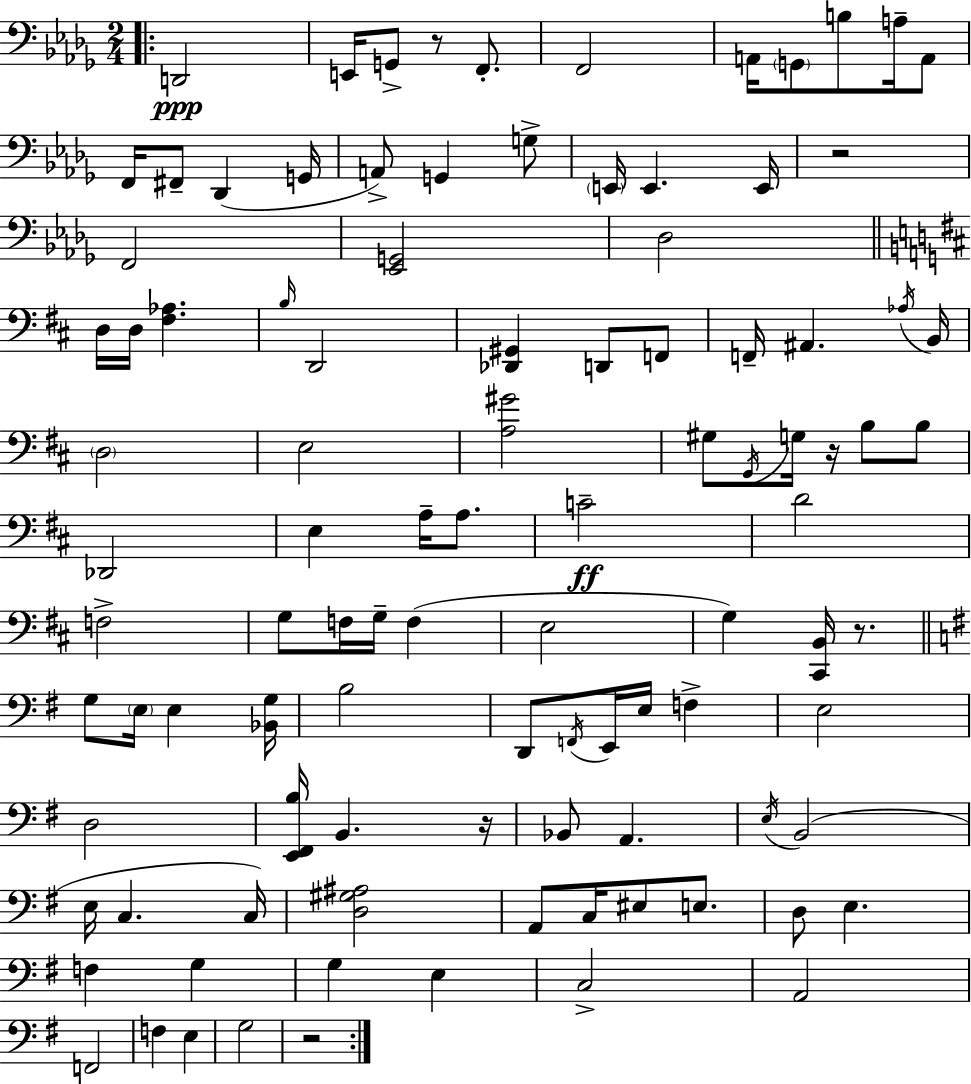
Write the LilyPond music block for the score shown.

{
  \clef bass
  \numericTimeSignature
  \time 2/4
  \key bes \minor
  \repeat volta 2 { \bar ".|:" d,2\ppp | e,16 g,8-> r8 f,8.-. | f,2 | a,16 \parenthesize g,8 b8 a16-- a,8 | \break f,16 fis,8-- des,4( g,16 | a,8->) g,4 g8-> | \parenthesize e,16 e,4. e,16 | r2 | \break f,2 | <ees, g,>2 | des2 | \bar "||" \break \key b \minor d16 d16 <fis aes>4. | \grace { b16 } d,2 | <des, gis,>4 d,8 f,8 | f,16-- ais,4. \acciaccatura { aes16 } b,16 | \break \parenthesize d2 | e2 | <a gis'>2 | gis8 \acciaccatura { g,16 } g16 r16 b8 b8 | \break des,2 | e4 a16-- a8. | c'2--\ff | d'2 | \break f2-> | g8 f16 g16-- f4( | e2 | g4) <cis, b,>16 r8. | \break \bar "||" \break \key g \major g8 \parenthesize e16 e4 <bes, g>16 | b2 | d,8 \acciaccatura { f,16 } e,16 e16 f4-> | e2 | \break d2 | <e, fis, b>16 b,4. r16 | bes,8 a,4. | \acciaccatura { e16 }( b,2 | \break e16 c4. c16) | <d gis ais>2 | a,8 c16 eis8 e8. | d8 e4. | \break f4 g4 | g4 e4 | c2-> | a,2 | \break f,2 | f4 e4 | g2 | r2 | \break }
}